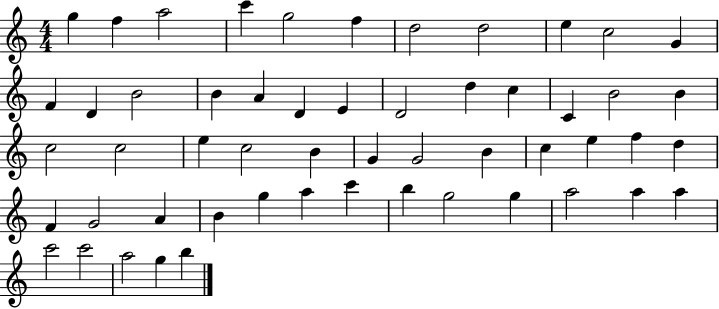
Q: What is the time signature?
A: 4/4